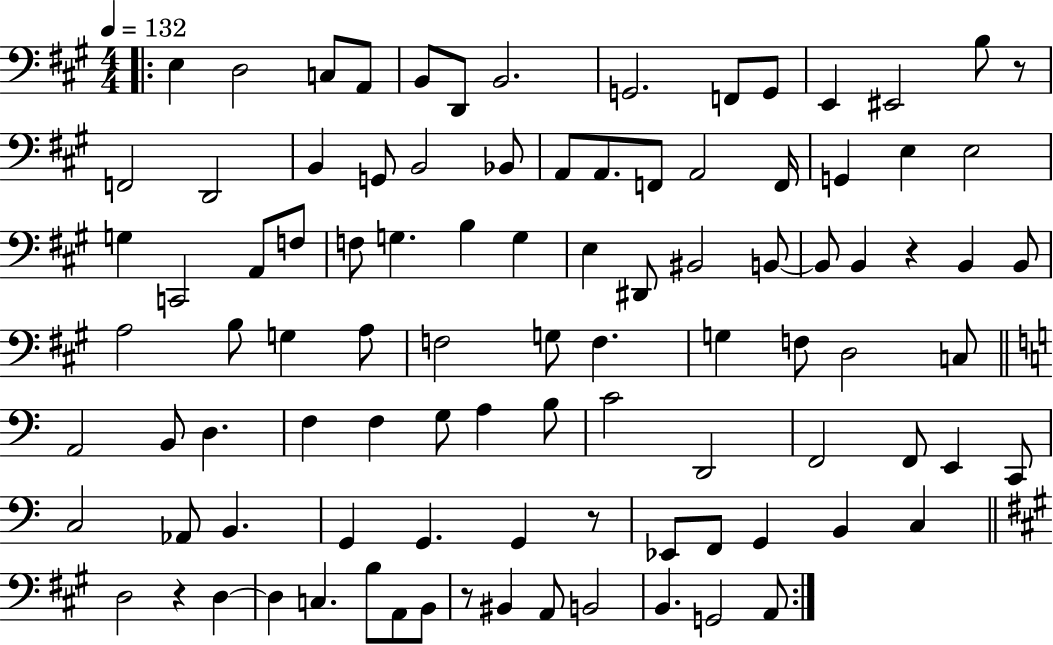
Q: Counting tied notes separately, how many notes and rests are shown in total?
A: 97